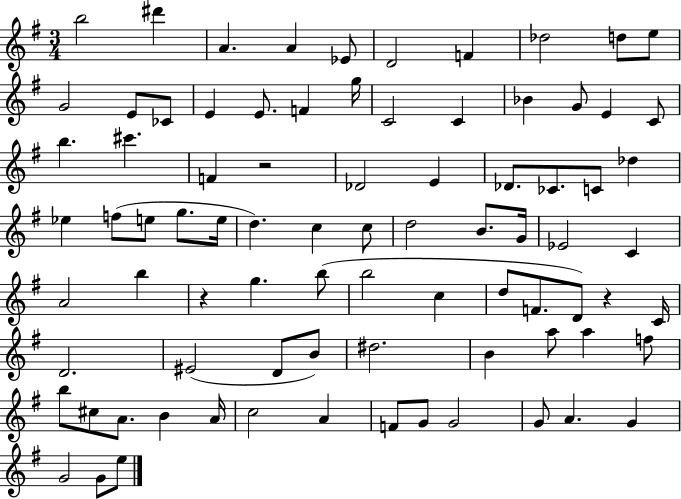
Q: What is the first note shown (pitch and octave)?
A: B5